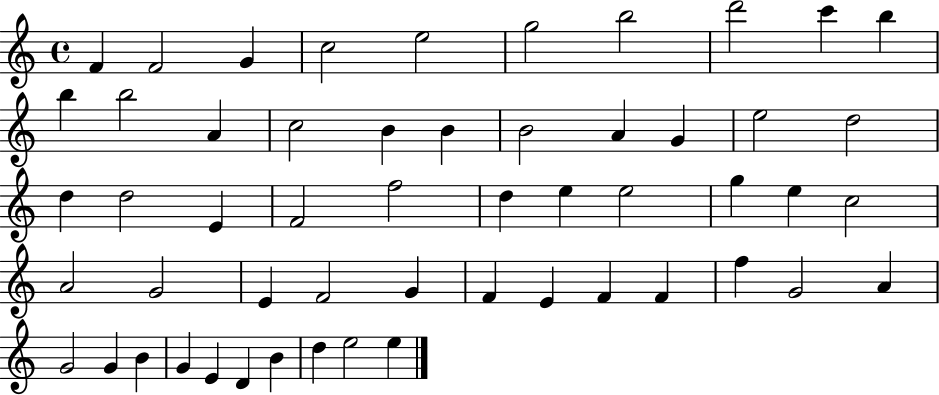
{
  \clef treble
  \time 4/4
  \defaultTimeSignature
  \key c \major
  f'4 f'2 g'4 | c''2 e''2 | g''2 b''2 | d'''2 c'''4 b''4 | \break b''4 b''2 a'4 | c''2 b'4 b'4 | b'2 a'4 g'4 | e''2 d''2 | \break d''4 d''2 e'4 | f'2 f''2 | d''4 e''4 e''2 | g''4 e''4 c''2 | \break a'2 g'2 | e'4 f'2 g'4 | f'4 e'4 f'4 f'4 | f''4 g'2 a'4 | \break g'2 g'4 b'4 | g'4 e'4 d'4 b'4 | d''4 e''2 e''4 | \bar "|."
}